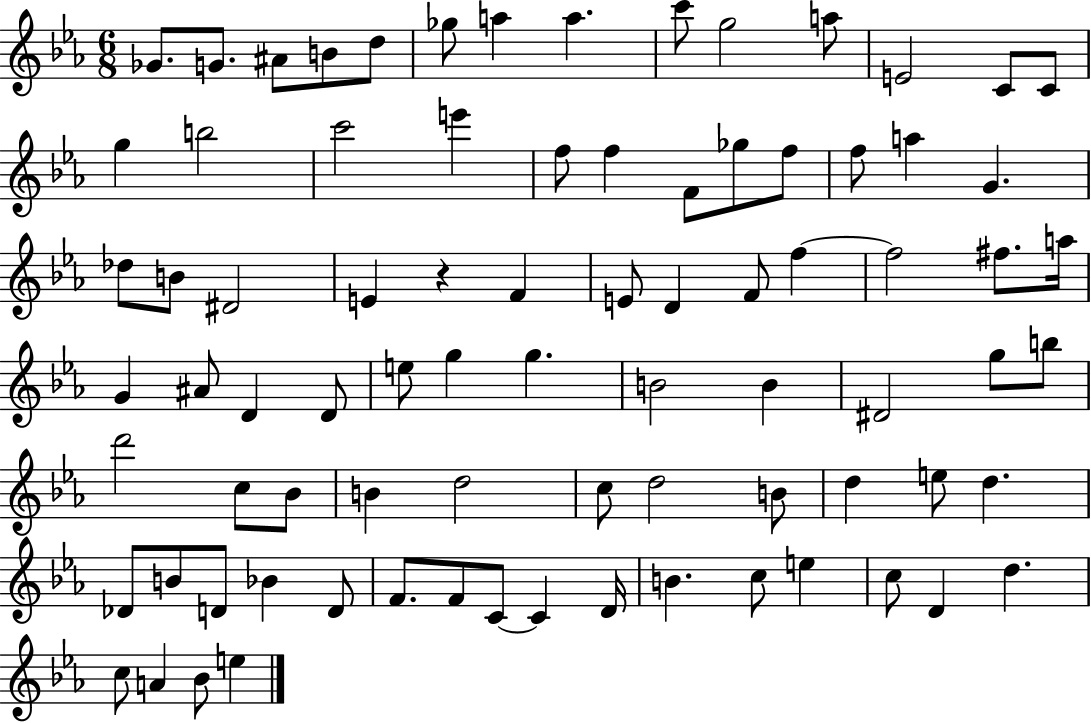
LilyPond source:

{
  \clef treble
  \numericTimeSignature
  \time 6/8
  \key ees \major
  ges'8. g'8. ais'8 b'8 d''8 | ges''8 a''4 a''4. | c'''8 g''2 a''8 | e'2 c'8 c'8 | \break g''4 b''2 | c'''2 e'''4 | f''8 f''4 f'8 ges''8 f''8 | f''8 a''4 g'4. | \break des''8 b'8 dis'2 | e'4 r4 f'4 | e'8 d'4 f'8 f''4~ | f''2 fis''8. a''16 | \break g'4 ais'8 d'4 d'8 | e''8 g''4 g''4. | b'2 b'4 | dis'2 g''8 b''8 | \break d'''2 c''8 bes'8 | b'4 d''2 | c''8 d''2 b'8 | d''4 e''8 d''4. | \break des'8 b'8 d'8 bes'4 d'8 | f'8. f'8 c'8~ c'4 d'16 | b'4. c''8 e''4 | c''8 d'4 d''4. | \break c''8 a'4 bes'8 e''4 | \bar "|."
}